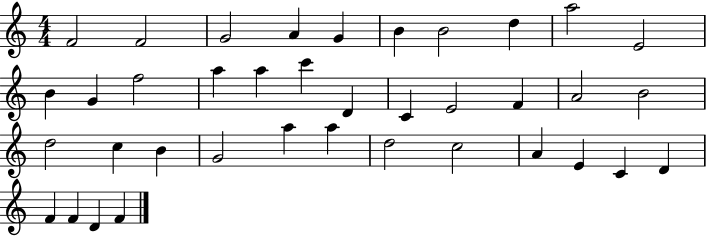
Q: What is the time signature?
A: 4/4